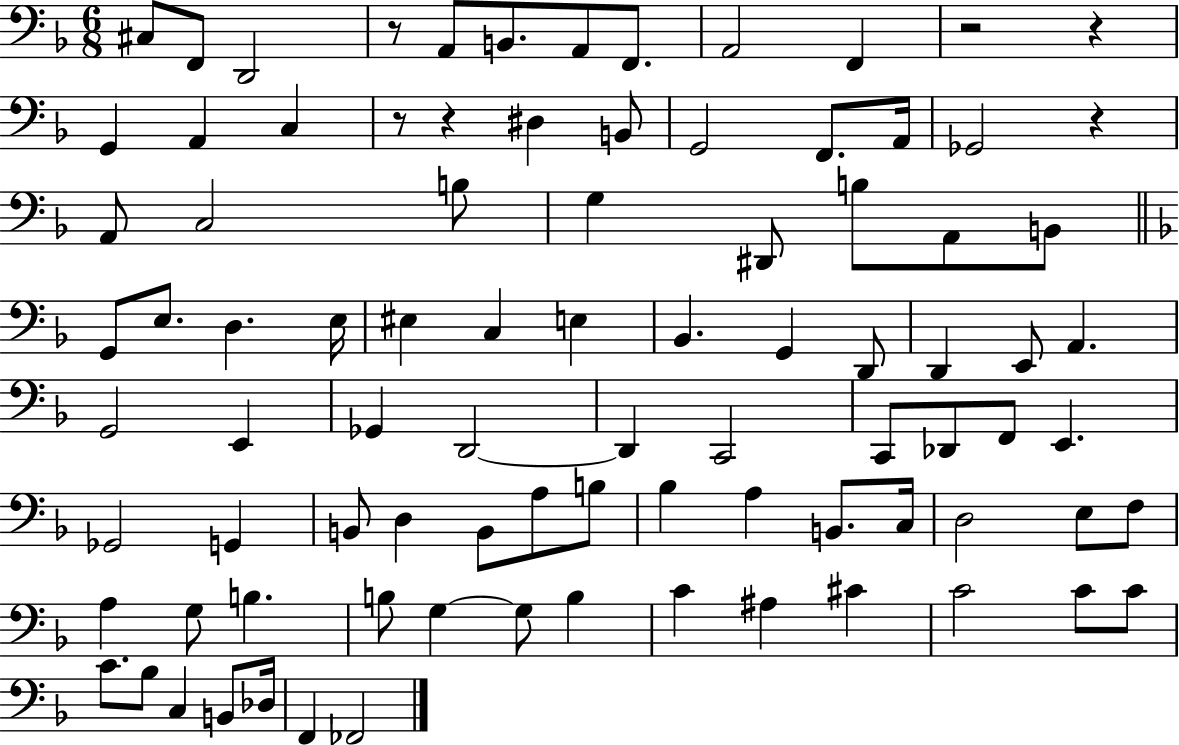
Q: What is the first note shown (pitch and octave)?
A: C#3